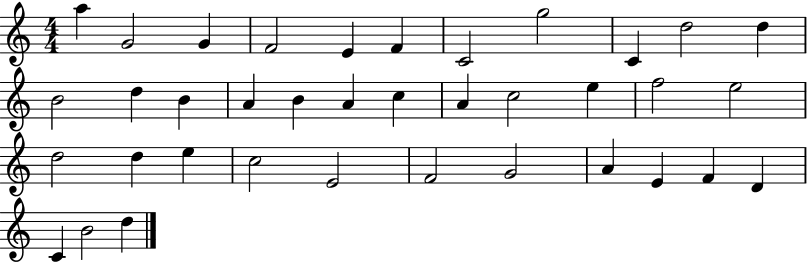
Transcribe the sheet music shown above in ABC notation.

X:1
T:
M:4/4
L:1/8
K:C
a2 G4 G2 | F4 E2 F2 | C4 g4 | C2 d4 d2 |
B4 d2 B2 | A2 B2 A2 c2 | A2 c4 e2 | f4 e4 |
d4 d2 e2 | c4 E4 | F4 G4 | A2 E2 F2 D2 |
C2 B4 d2 |]